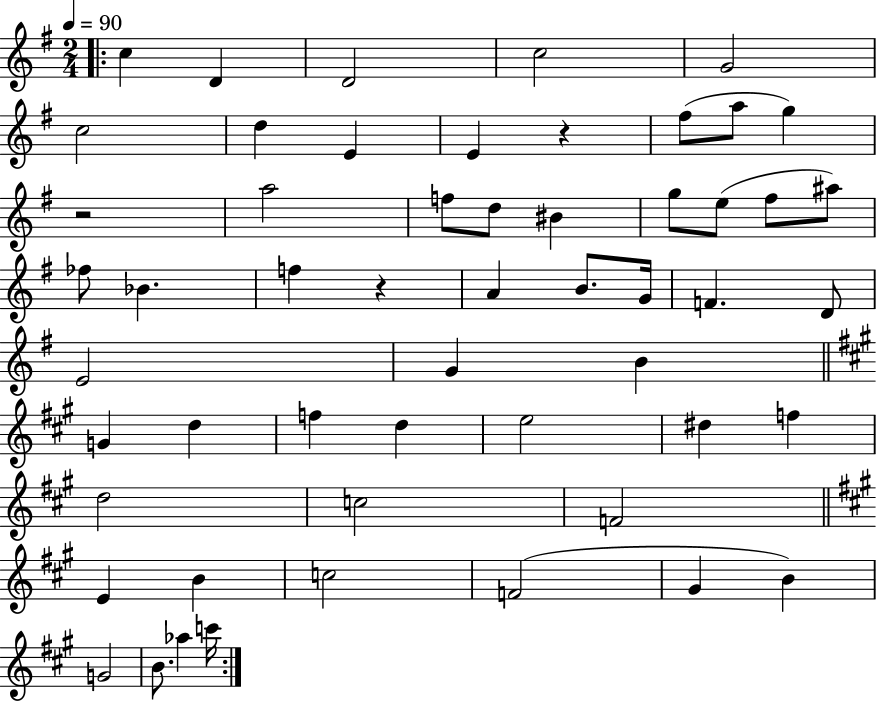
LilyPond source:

{
  \clef treble
  \numericTimeSignature
  \time 2/4
  \key g \major
  \tempo 4 = 90
  \repeat volta 2 { \bar ".|:" c''4 d'4 | d'2 | c''2 | g'2 | \break c''2 | d''4 e'4 | e'4 r4 | fis''8( a''8 g''4) | \break r2 | a''2 | f''8 d''8 bis'4 | g''8 e''8( fis''8 ais''8) | \break fes''8 bes'4. | f''4 r4 | a'4 b'8. g'16 | f'4. d'8 | \break e'2 | g'4 b'4 | \bar "||" \break \key a \major g'4 d''4 | f''4 d''4 | e''2 | dis''4 f''4 | \break d''2 | c''2 | f'2 | \bar "||" \break \key a \major e'4 b'4 | c''2 | f'2( | gis'4 b'4) | \break g'2 | b'8. aes''4 c'''16 | }
}